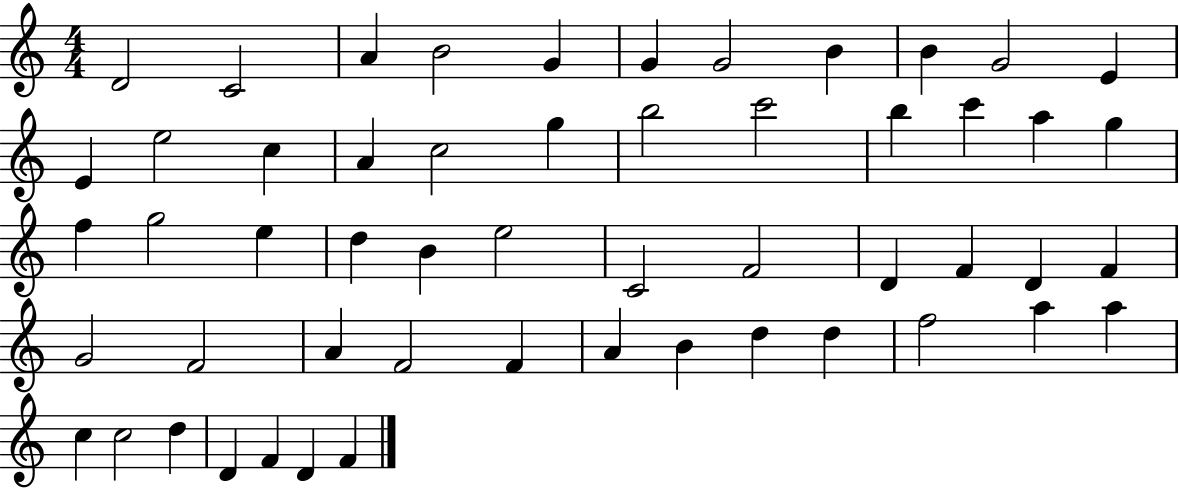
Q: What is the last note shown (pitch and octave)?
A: F4